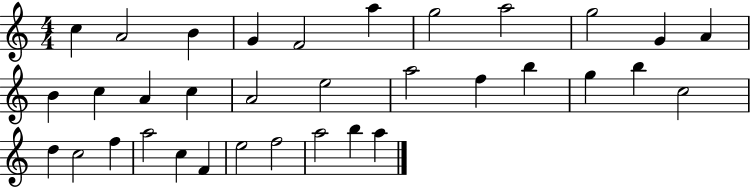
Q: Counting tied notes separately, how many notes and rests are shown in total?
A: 34